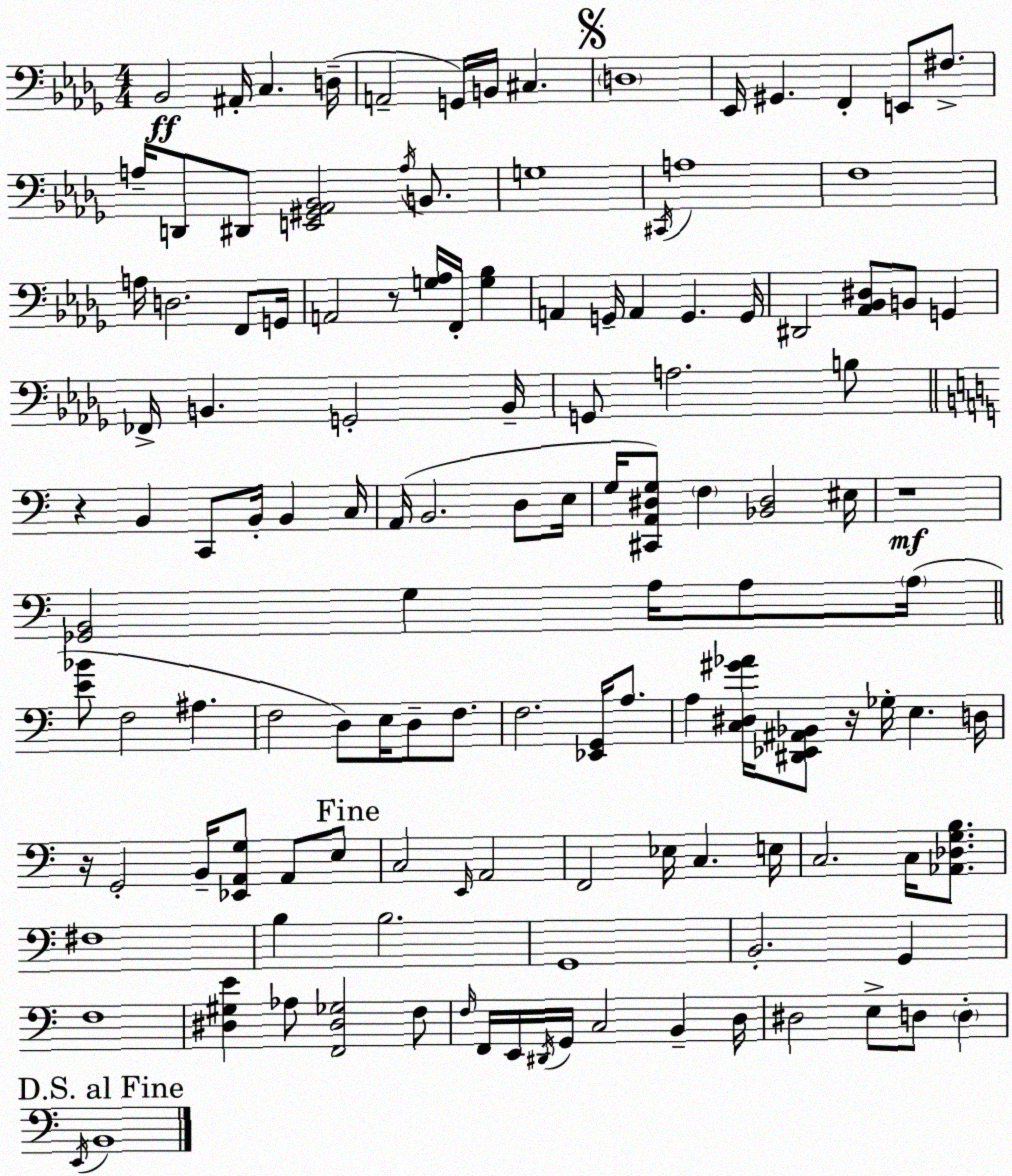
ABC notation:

X:1
T:
M:4/4
L:1/8
K:Bbm clef=bass
!ff!B,,4 .^A,,/2 C,3 (!tenuto!=D,/2 | !tenuto!=A,,4 =G,,/2) =B,,/2 ^C,3 !segno!| =D,8 | E,,/2 ^G,,3 .F,,2 =E,, !accent!^F,3/2 |
!tenuto!=A,/2 =D,, ^D,, [=E,,^G,,_A,,B,,]4 {/=A,/2} =B,,3/2 | =G,8 | {/^C,,/2} =A,8 | F,8 |
=A,/2 =D,6 F,, =G,,/2 | =A,,4 z [=G,_A,]/2 .F,,/2 [=G,B,]2 | =A,,2 !tenuto!=G,,/2 =A,,2 =G,,3 =G,,/2 | ^D,,4 [A,,B,,^D,] =B,, =G,,2 |
!accent!_F,,/2 =B,,3 .=G,,4 !tenuto!=B,,/2 | =G,, =A,6 =B, ||
K:C clef=bass
z2 B,,2 C,, .B,,/2 B,,2 C,/2 | (A,,/2 B,,6 D, E,/2 | G,/2 [^C,,A,,^D,G,]) F,2 [_B,,^D,]4 ^E,/2 | !mf!z8 |
[_G,,B,,]4 =G,2 A,/2 A, (A,/2 ||
K:C clef=bass
[E_B] F,4 ^A,3 | F,4 D,) E,/2 !tenuto!D, F,3/2 | F,6 [_E,,G,,]/2 A,3/2 | A,2 [C,^D,^G_A]/2 [^D,,_E,,^A,,_B,,] z/2 ._G,/2 =E,3 =D,/2 |
z/2 .G,,4 !tenuto!B,,/2 [_E,,A,,G,] A,, =E, "^Fine"| C,4 {E,,/2} A,,4 | F,,4 _E,/2 C,3 =E,/2 | C,6 C,/2 [_A,,_D,G,B,]3/2 |
^F,8 | B,2 B,6 | G,,8 | .B,,6 G,,2 |
F,8 | [^D,^G,E]2 _A, [F,,^D,_G,]4 F, | {F,/2} F,,/2 E,,/2 {/^D,,/2} G,,/2 C,4 !tenuto!B,,2 =D,/2 | ^D,4 !accent!E, =D, .=D,2 |
{/E,,/2} B,,8 "^D.S. al Fine"|]